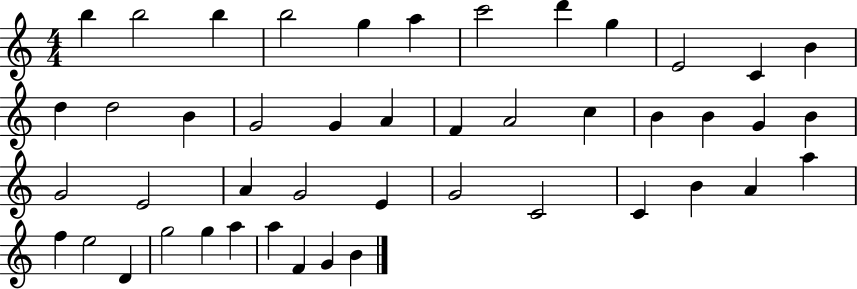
{
  \clef treble
  \numericTimeSignature
  \time 4/4
  \key c \major
  b''4 b''2 b''4 | b''2 g''4 a''4 | c'''2 d'''4 g''4 | e'2 c'4 b'4 | \break d''4 d''2 b'4 | g'2 g'4 a'4 | f'4 a'2 c''4 | b'4 b'4 g'4 b'4 | \break g'2 e'2 | a'4 g'2 e'4 | g'2 c'2 | c'4 b'4 a'4 a''4 | \break f''4 e''2 d'4 | g''2 g''4 a''4 | a''4 f'4 g'4 b'4 | \bar "|."
}